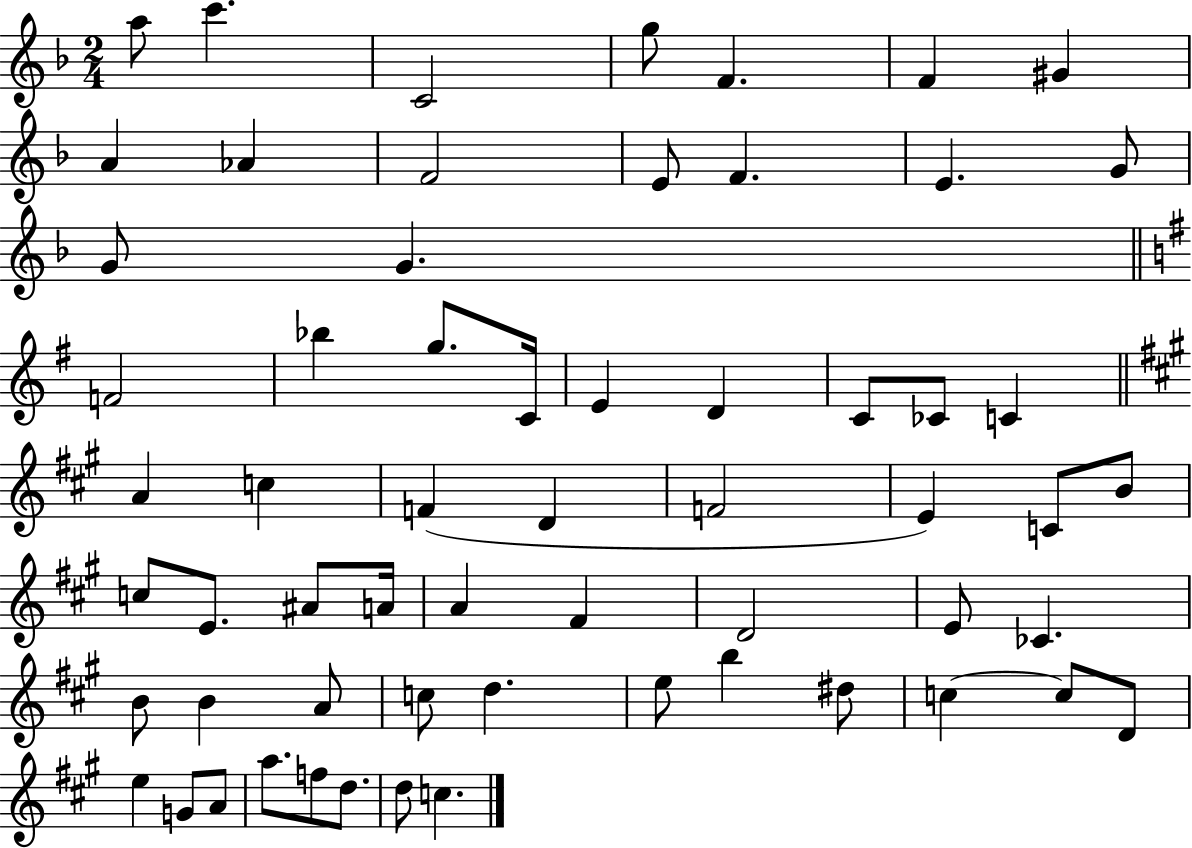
X:1
T:
M:2/4
L:1/8
K:F
a c'3 | C4 | g F3 | F2 ^G2 |
A2 _A2 | F4 | E F3 | E3 G |
G G3 ||
K:G
=F4 | _b2 g3/2 C/2 | E2 D2 | C _C =C2 ||
K:A
A2 =c2 | (=F2 D2 | =F4 | E2) =C B |
=c E3/2 ^A =A/2 | A2 F2 | D4 | E _C3 |
B B2 A | =c d3 | e b2 ^d | =c2- =c D |
e2 =G A | a3/2 =f d3/2 | d =c3 |]